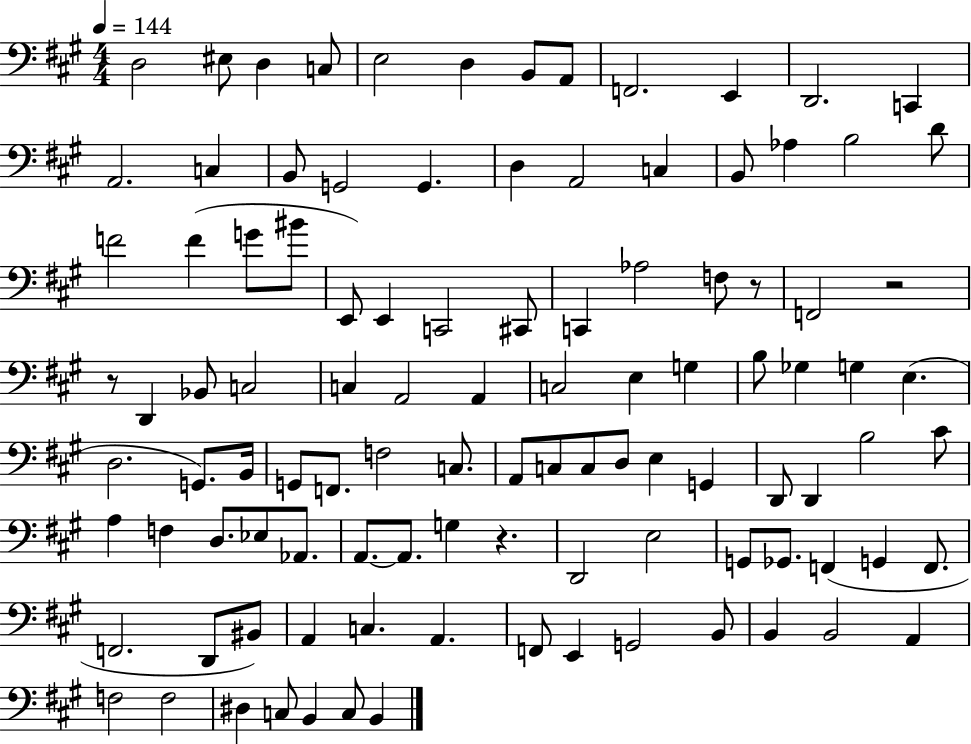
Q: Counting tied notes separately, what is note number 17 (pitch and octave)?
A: G2